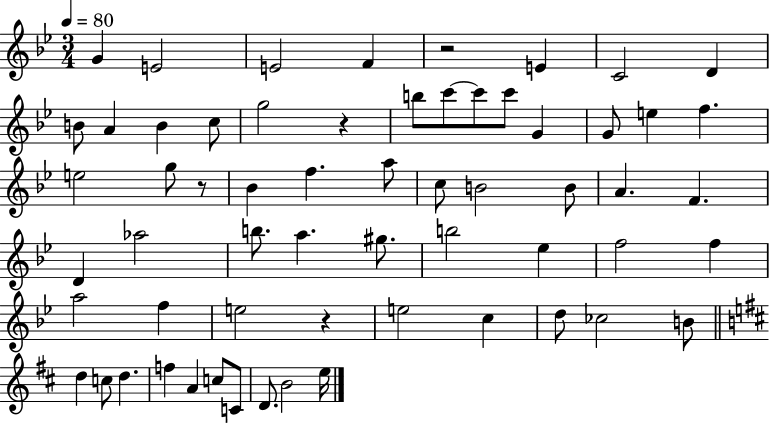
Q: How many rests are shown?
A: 4